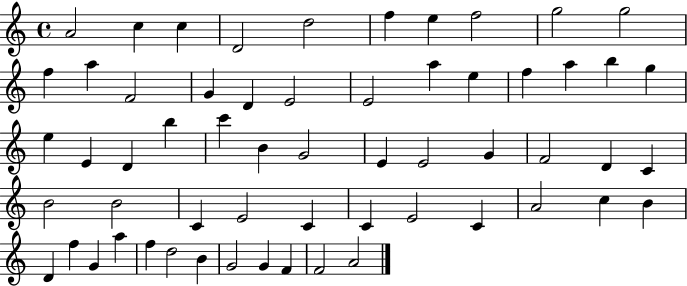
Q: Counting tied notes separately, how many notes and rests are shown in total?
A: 59